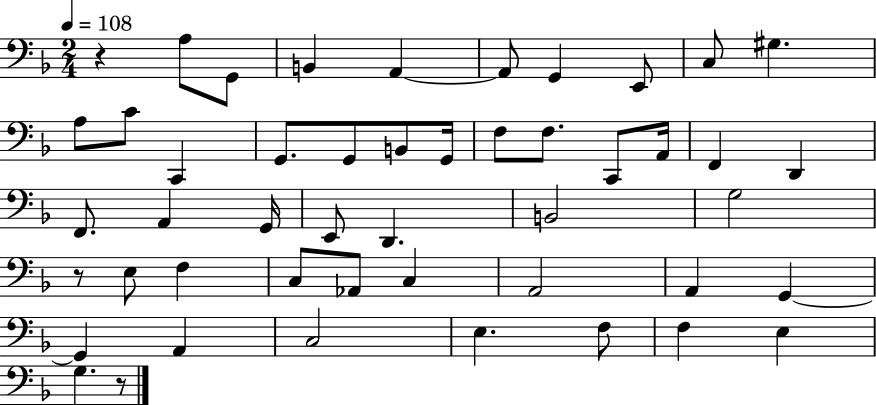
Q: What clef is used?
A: bass